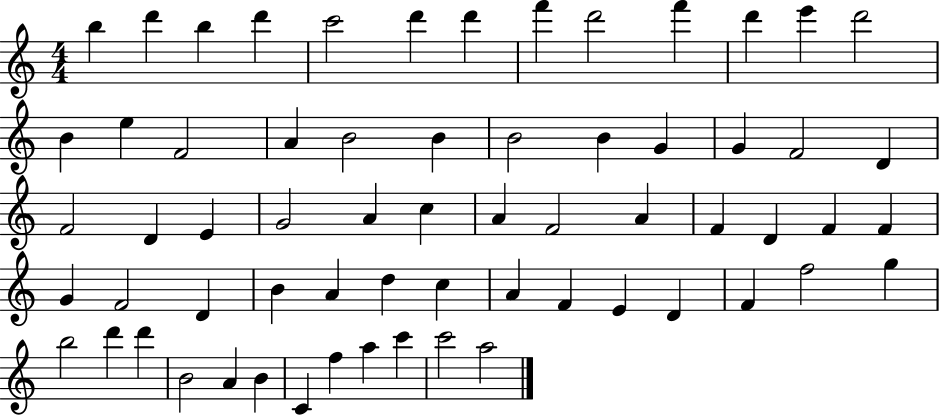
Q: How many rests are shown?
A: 0